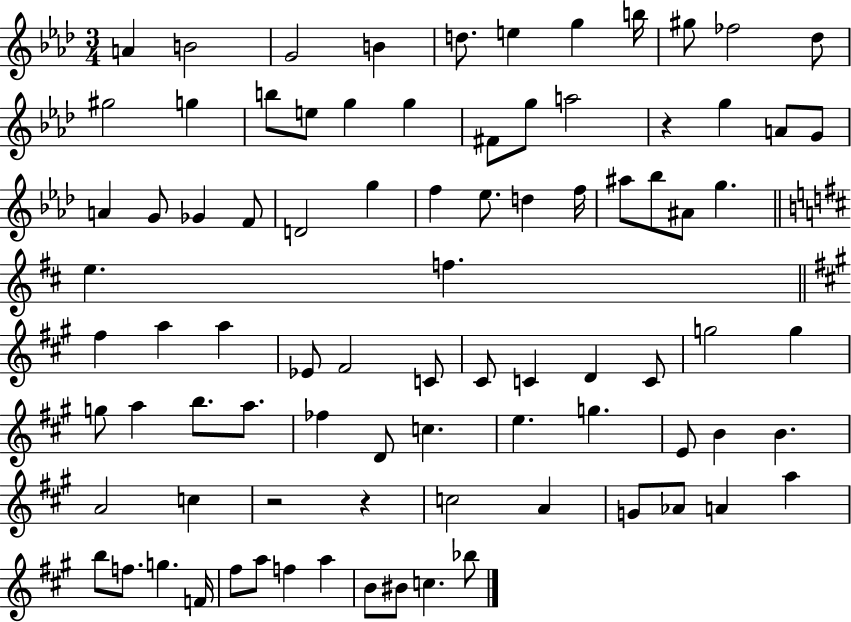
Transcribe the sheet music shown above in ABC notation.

X:1
T:
M:3/4
L:1/8
K:Ab
=A2 =B4 | G4 =B2 | =d3/2 =e2 g2 =b/2 | ^g _f4 d |
^g4 =g2 | =b =e g2 g2 | ^F g =a4 | z2 g2 =A G |
=A2 G _G2 F | =D4 g2 | f2 e3/2 =d2 f/2 | ^a b ^A g3 ||
K:D
e3 =f3 ||
K:A
f2 a2 a2 | _E F4 =C | C =C2 D2 =C | =g4 =g2 |
=g a2 b3/2 a3/2 | _f2 D =c3 | e3 =g3 | E B2 B3 |
A4 =c2 | z4 z2 | =c4 A2 | =G _A =A2 =a2 |
b =f3/2 =g3 =F/2 | f a =f2 a2 | B ^B =c3 _b |]